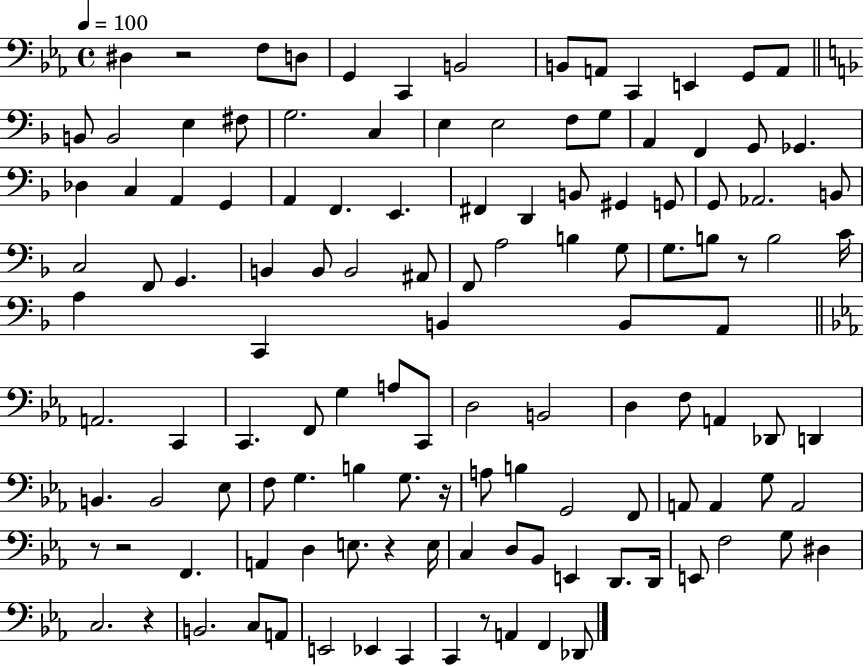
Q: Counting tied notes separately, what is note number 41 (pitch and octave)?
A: B2